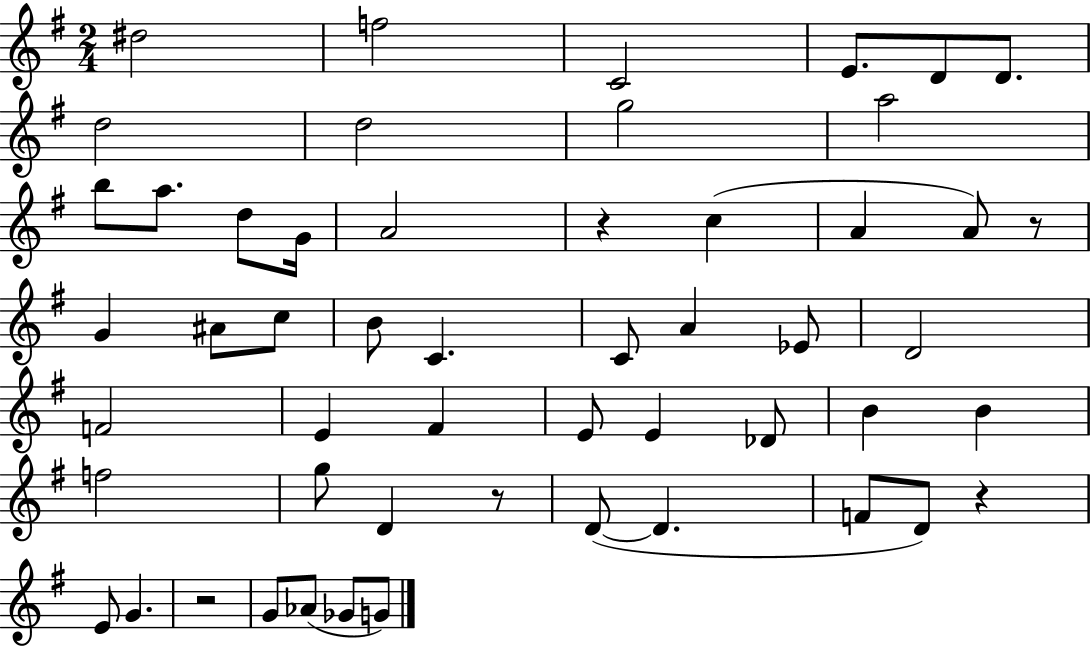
D#5/h F5/h C4/h E4/e. D4/e D4/e. D5/h D5/h G5/h A5/h B5/e A5/e. D5/e G4/s A4/h R/q C5/q A4/q A4/e R/e G4/q A#4/e C5/e B4/e C4/q. C4/e A4/q Eb4/e D4/h F4/h E4/q F#4/q E4/e E4/q Db4/e B4/q B4/q F5/h G5/e D4/q R/e D4/e D4/q. F4/e D4/e R/q E4/e G4/q. R/h G4/e Ab4/e Gb4/e G4/e